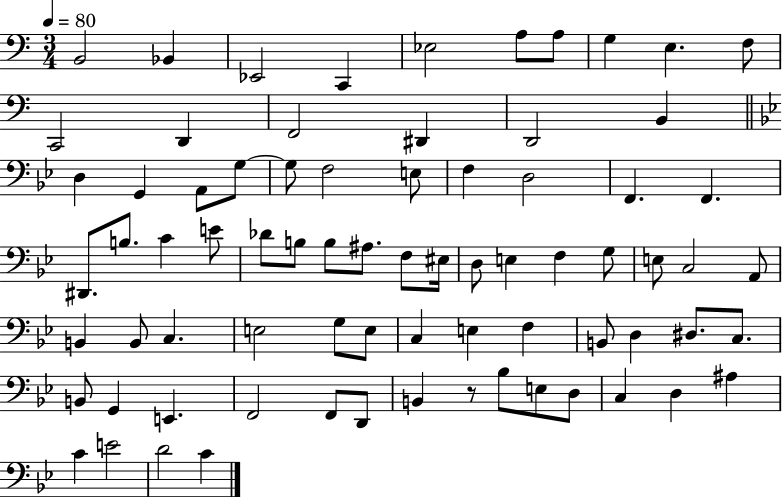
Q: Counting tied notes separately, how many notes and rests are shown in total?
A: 75